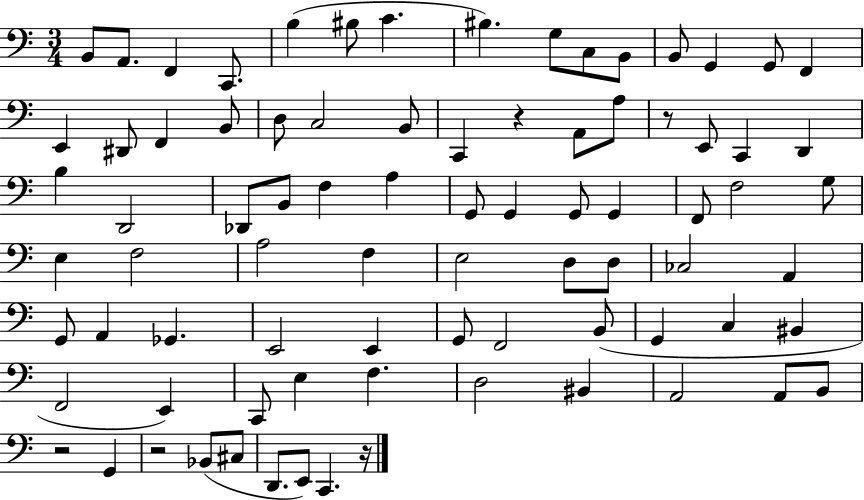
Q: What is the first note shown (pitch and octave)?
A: B2